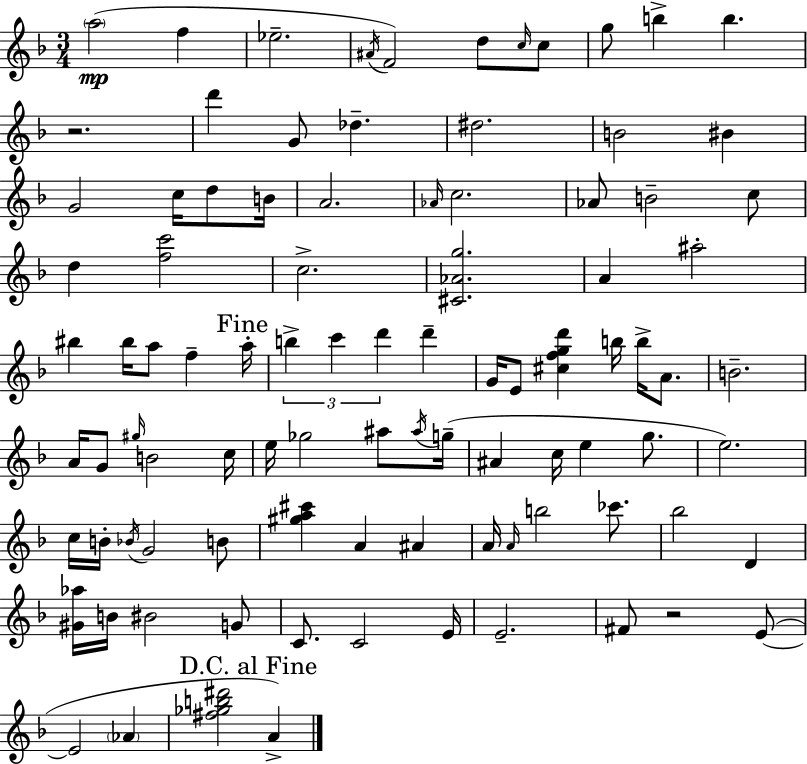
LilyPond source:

{
  \clef treble
  \numericTimeSignature
  \time 3/4
  \key d \minor
  \parenthesize a''2(\mp f''4 | ees''2.-- | \acciaccatura { ais'16 } f'2) d''8 \grace { c''16 } c''8 | g''8 b''4-> b''4. | \break r2. | d'''4 g'8 des''4.-- | dis''2. | b'2 bis'4 | \break g'2 c''16 d''8 b'16 | a'2. | \grace { aes'16 } c''2. | aes'8 b'2-- c''8 | \break d''4 <f'' c'''>2 | c''2.-> | <cis' aes' g''>2. | a'4 ais''2-. | \break bis''4 bis''16 a''8 f''4-- a''16-. | \once \override Score.RehearsalMark.break-visibility = #begin-of-line-invisible \once \override Score.RehearsalMark.self-alignment-X = #RIGHT \mark "Fine" \tuplet 3/2 { b''4-> c'''4 d'''4 } d'''4-- | g'16 e'8 <cis'' f'' g'' d'''>4 b''16 b''16-> a'8. | b'2.-- | \break a'16 g'8 \grace { gis''16 } b'2 c''16 | e''16 ges''2 ais''8 \acciaccatura { ais''16 } g''16--( | ais'4 c''16 e''4 g''8. | e''2.) | \break c''16 b'16-. \acciaccatura { bes'16 } g'2 b'8 | <gis'' a'' cis'''>4 a'4 ais'4 | a'16 \grace { a'16 } b''2 ces'''8. | bes''2 d'4 | \break <gis' aes''>16 b'16 bis'2 g'8 | c'8. c'2 e'16 | e'2.-- | fis'8 r2 e'8~( | \break e'2 \parenthesize aes'4 | <fis'' ges'' b'' dis'''>2 a'4->) | \once \override Score.RehearsalMark.break-visibility = #begin-of-line-invisible \once \override Score.RehearsalMark.self-alignment-X = #RIGHT \mark "D.C. al Fine" \bar "|."
}